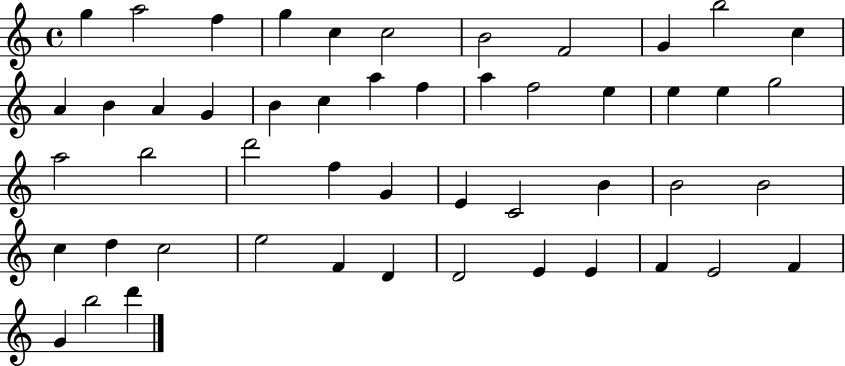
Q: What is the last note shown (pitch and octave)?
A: D6